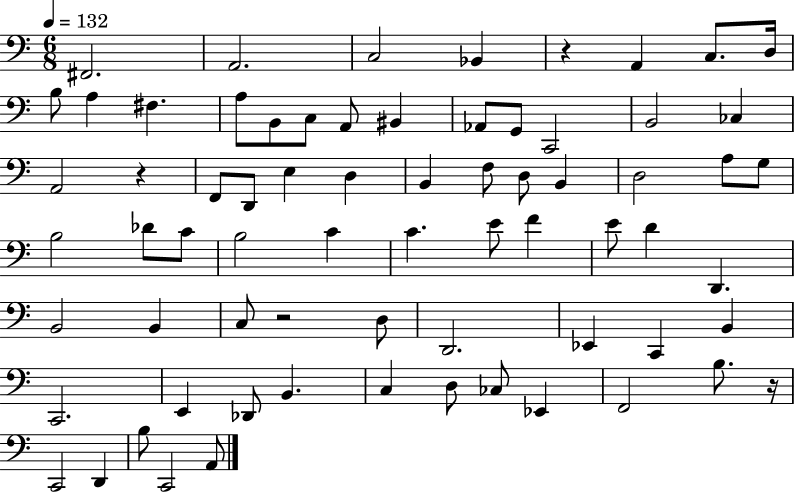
X:1
T:
M:6/8
L:1/8
Q:1/4=132
K:C clef=bass
^F,,6 | A,,6 | C,4 _B,,2 | z2 A,,2 C,3/2 D,/2 |
B, A,2 ^F,3 | A, B,, C, A,, ^B,,2 | _A,, G,, C,,4 | B,,4 _C,2 |
A,,4 z2 | F,, D,, E,2 D,2 | B,,2 F, D, B,,2 | D,4 A, G, |
B,4 _D C | B,4 C2 | C3 E F2 | E D2 D,,3 |
B,,4 B,,2 | C, z4 D, | D,,6 | _E,,2 C,,2 B,,2 |
C,,6 | E,,2 _D,, B,,3 | C,2 D, _C, _E,,2 | F,,4 B,3/2 z/2 |
C,,4 D,,2 | B, C,,4 A,, |]